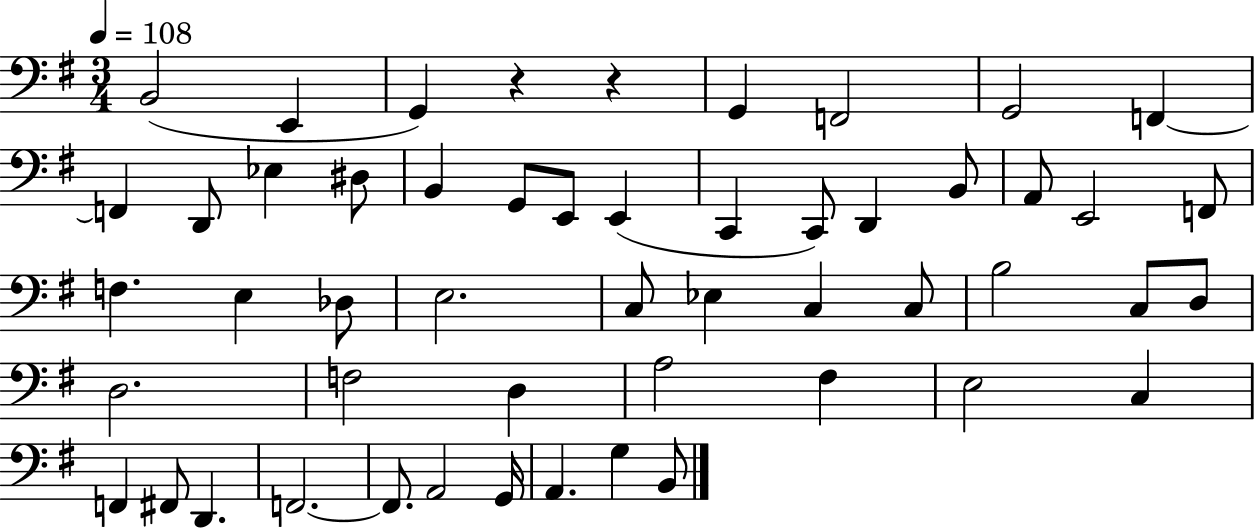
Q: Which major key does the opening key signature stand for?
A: G major